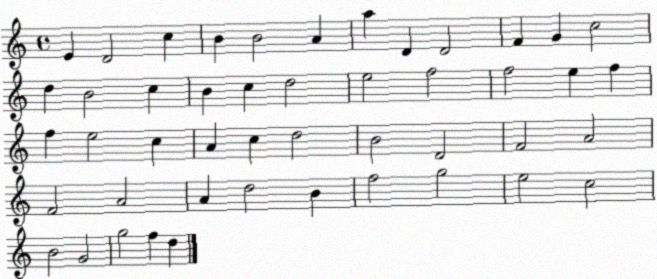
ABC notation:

X:1
T:
M:C
L:1/8
K:C
E2 D4 c2 | B2 B4 A2 | a2 D2 D4 | F2 G2 c4 |
d2 B4 c2 | B2 c2 d4 | e4 f4 | f4 e2 f2 |
f2 e4 c2 | A2 c2 d4 | B4 D4 | F4 A4 |
F4 A4 | A2 d4 B2 | f4 g4 | e4 c4 |
B4 G4 | g4 f2 d2 |]